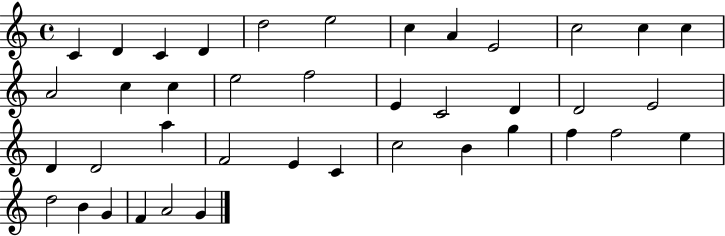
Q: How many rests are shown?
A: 0